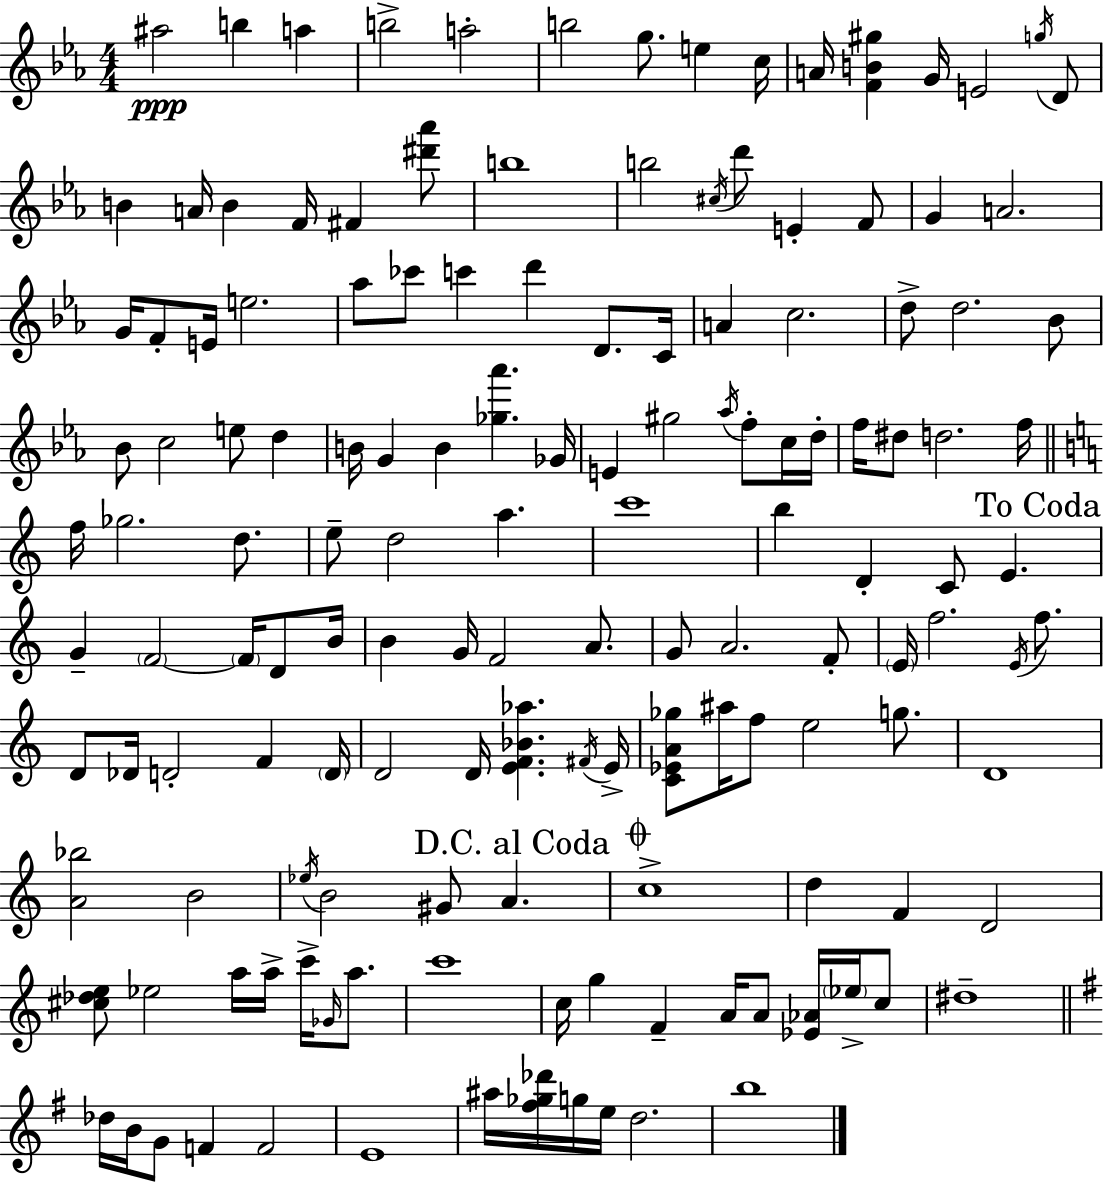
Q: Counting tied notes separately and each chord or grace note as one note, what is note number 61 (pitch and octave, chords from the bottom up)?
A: D#5